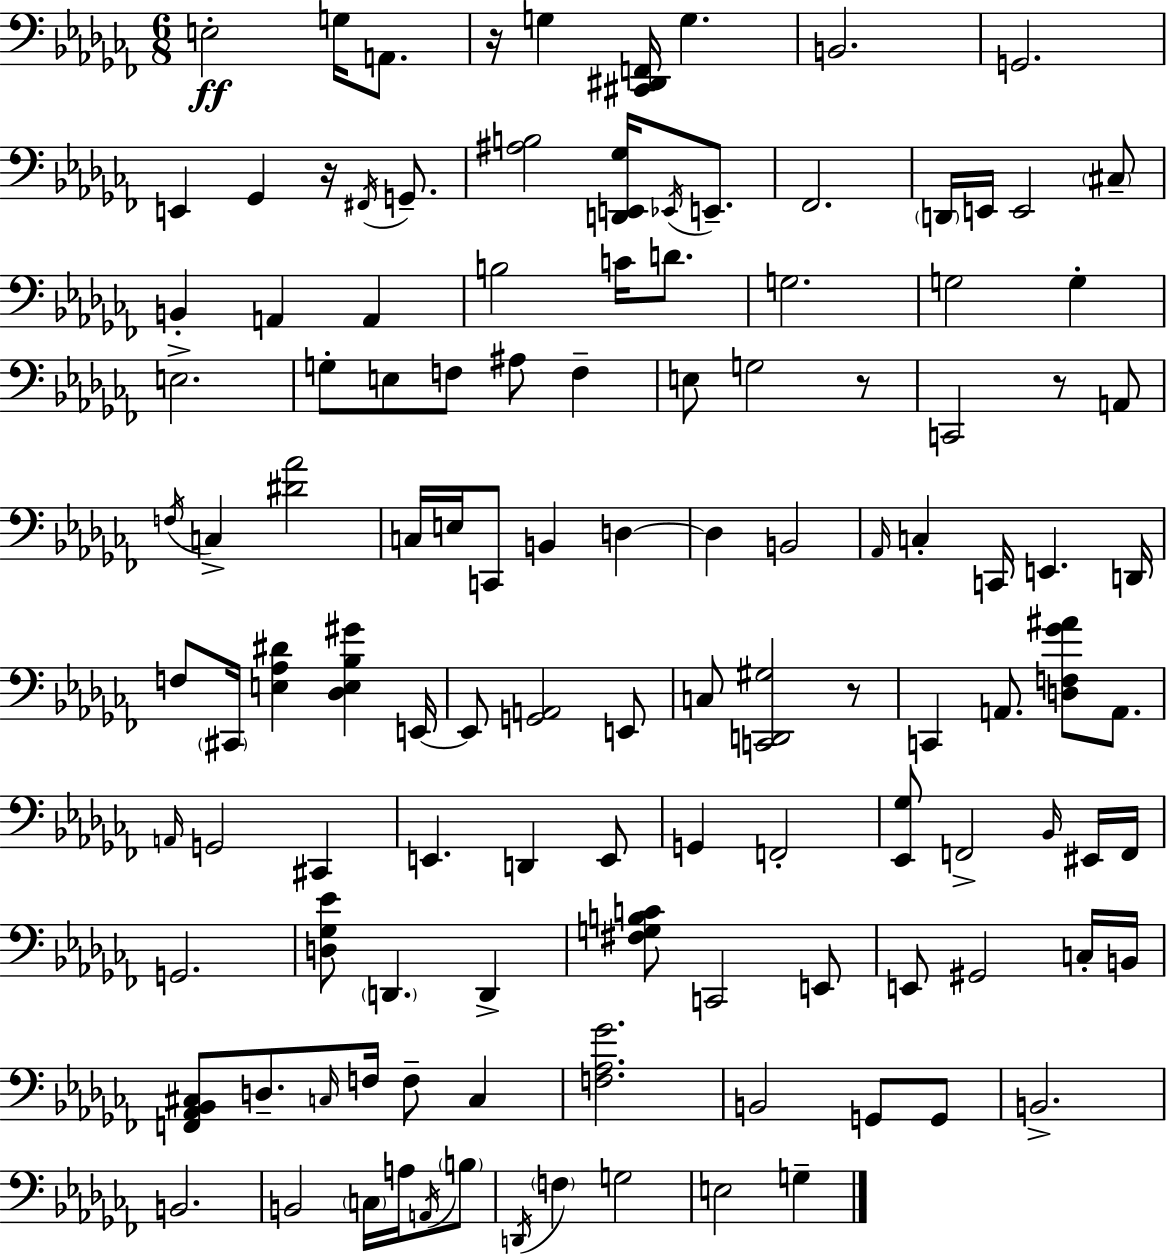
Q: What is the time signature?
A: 6/8